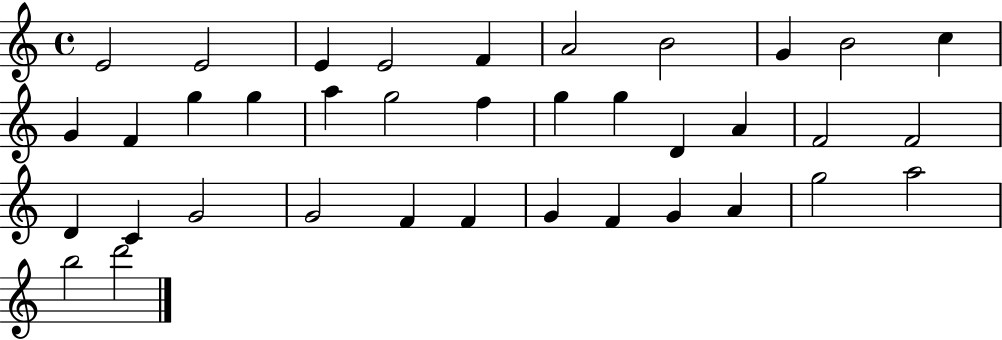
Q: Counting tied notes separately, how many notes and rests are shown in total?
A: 37